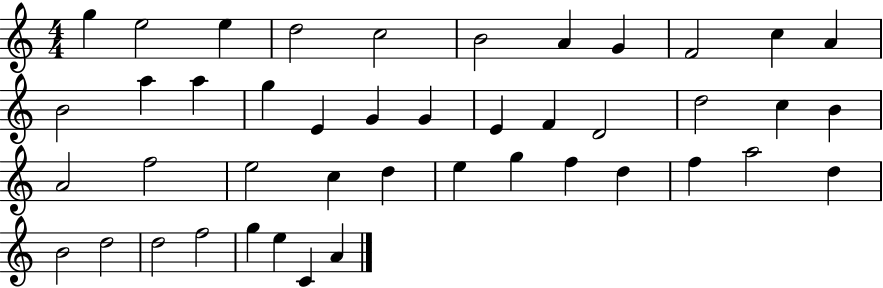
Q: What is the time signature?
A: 4/4